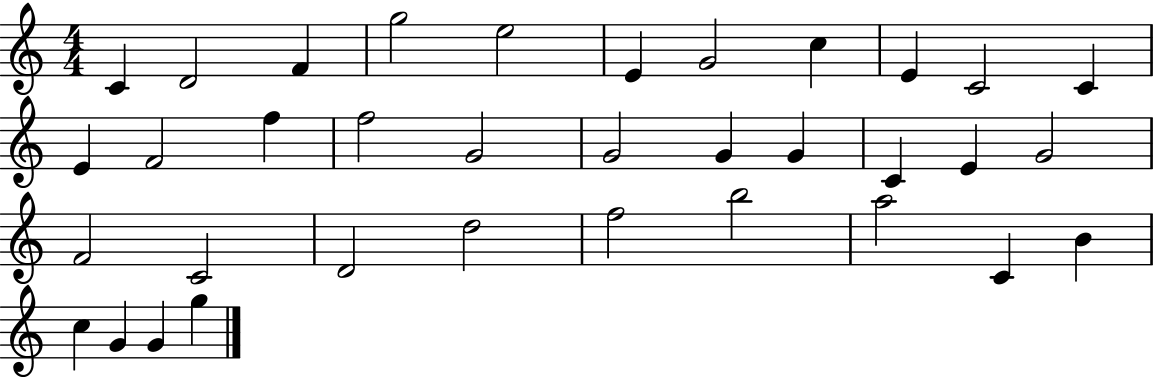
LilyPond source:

{
  \clef treble
  \numericTimeSignature
  \time 4/4
  \key c \major
  c'4 d'2 f'4 | g''2 e''2 | e'4 g'2 c''4 | e'4 c'2 c'4 | \break e'4 f'2 f''4 | f''2 g'2 | g'2 g'4 g'4 | c'4 e'4 g'2 | \break f'2 c'2 | d'2 d''2 | f''2 b''2 | a''2 c'4 b'4 | \break c''4 g'4 g'4 g''4 | \bar "|."
}